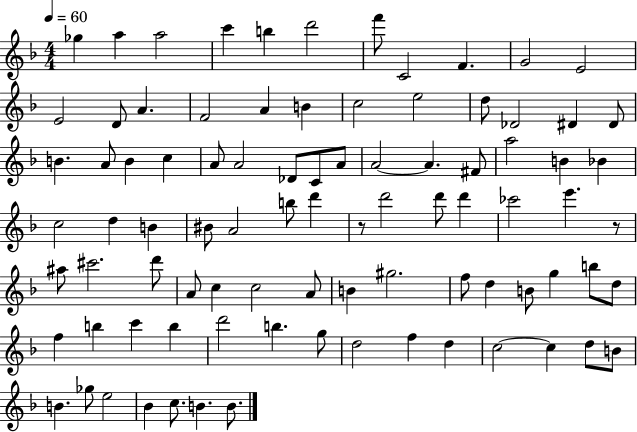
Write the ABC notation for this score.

X:1
T:
M:4/4
L:1/8
Q:1/4=60
K:F
_g2 a2 a4 | c'2 =b2 d'4 | f' C4 F3 | G4 E4 |
E4 D A3 | F4 A2 =B2 | c4 e4 | d _D4 ^D2 ^D |
=B3 A =B2 c2 | A A4 _D C A | A4- A3 ^F | a4 =B2 _B2 |
c4 d2 =B2 | ^B A4 =b d'2 | z d'4 d' d'2 | _c'4 e'3 z |
^a ^c'6 d' | A c2 c4 A | =B2 ^g6 | f d2 =B g2 =b d |
f2 =b2 c'2 =b2 | d'4 =b3 g | d4 f2 d2 | c4- c2 d =B |
=B3 _g e4 | B2 c3/2 =B3 =B3/2 |]